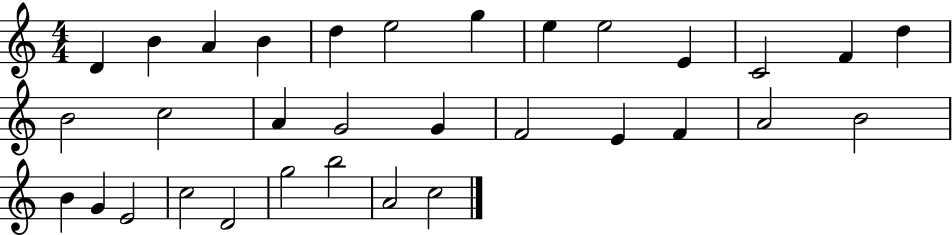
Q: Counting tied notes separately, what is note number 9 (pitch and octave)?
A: E5